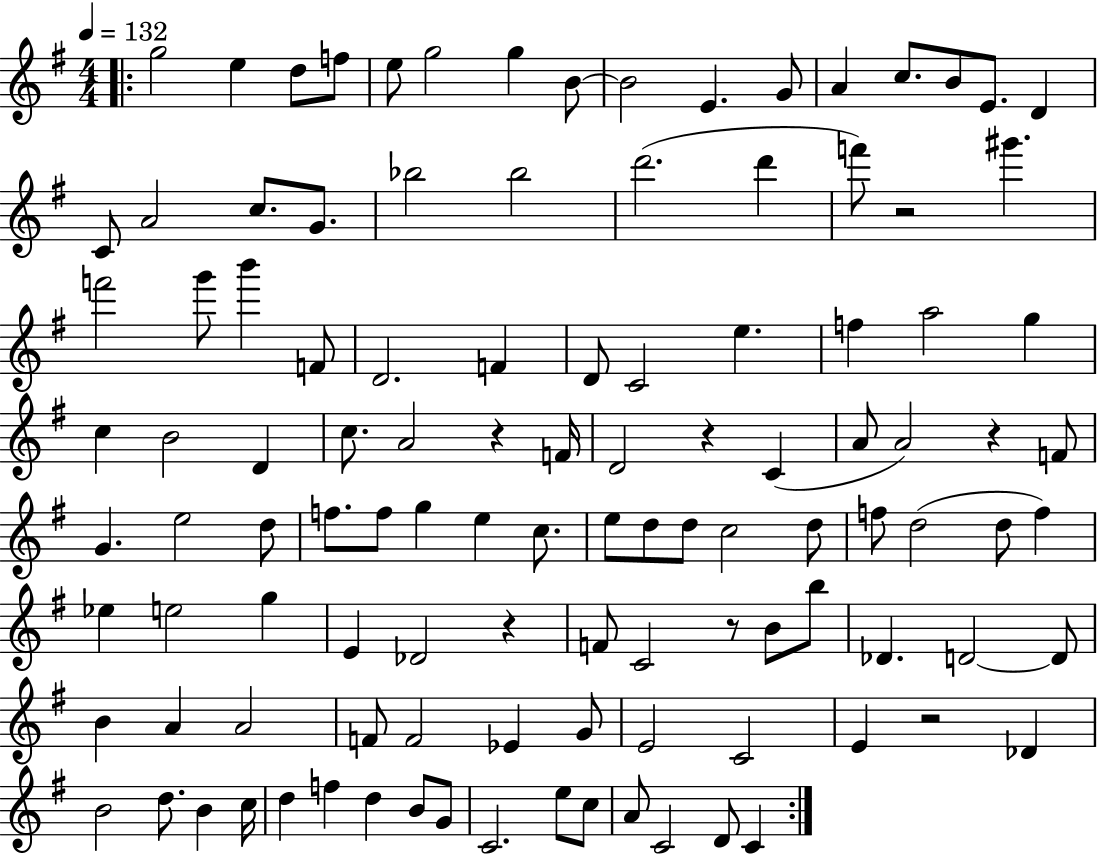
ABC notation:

X:1
T:
M:4/4
L:1/8
Q:1/4=132
K:G
|: g4 e2 d =f | e g4 g2 B- | B4 E3 G | A2 c3/2 B E3/2 D2 |
C A4 c3/2 G3/2 | _b4 _b4 | (d'6 d'2 | =f') z4 ^g'3 |
=f'4 g' b'2 =F | D6 =F2 | D C4 e3 | =f2 a4 g2 |
c2 B4 D2 | c3/2 A4 z2 =F/2 | D4 z2 (C2 | A A4) z2 =F |
G3 e4 d | =f3/2 =f g2 e2 c3/2 | e d d c4 d | =f (d4 d =f2) |
_e2 =e4 g2 | E2 _D4 z2 | =F C4 z B b | _D3 =D4- =D |
B2 A2 A4 | =F =F4 _E2 G | E4 C4 | E2 z4 _D2 |
B4 d3/2 B2 c/2 | d2 =f2 d2 B G | C6 e c | A C4 D C2 :|